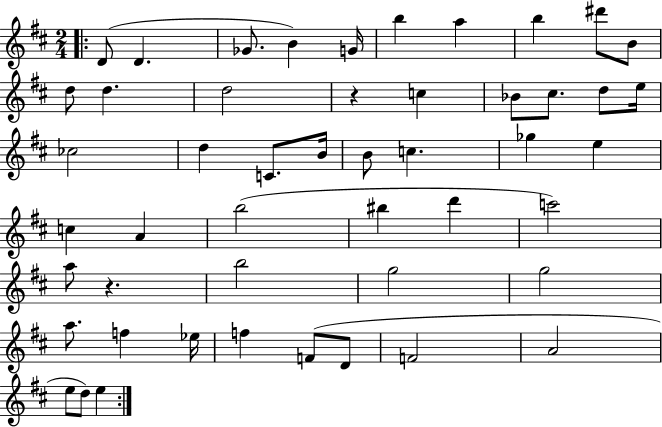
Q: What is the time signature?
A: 2/4